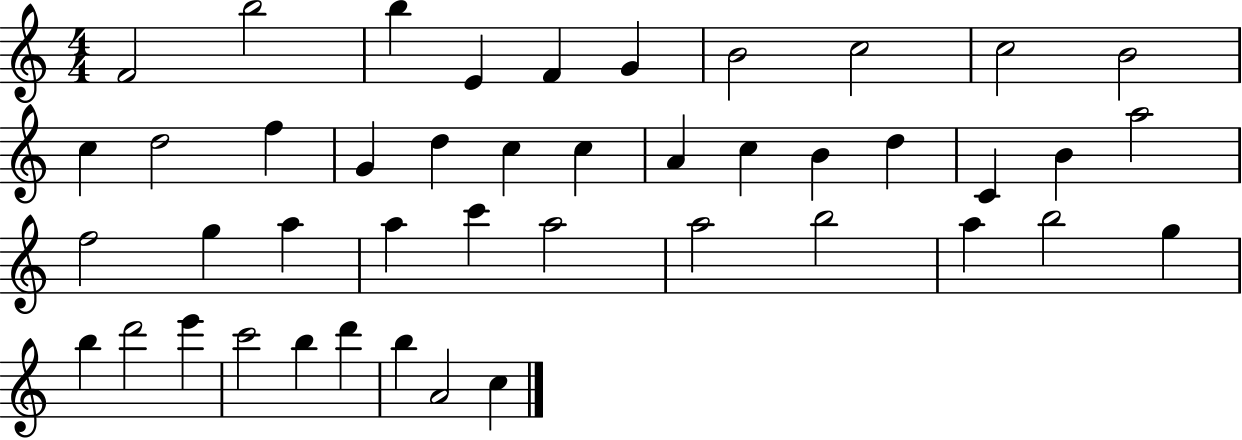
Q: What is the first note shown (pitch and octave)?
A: F4